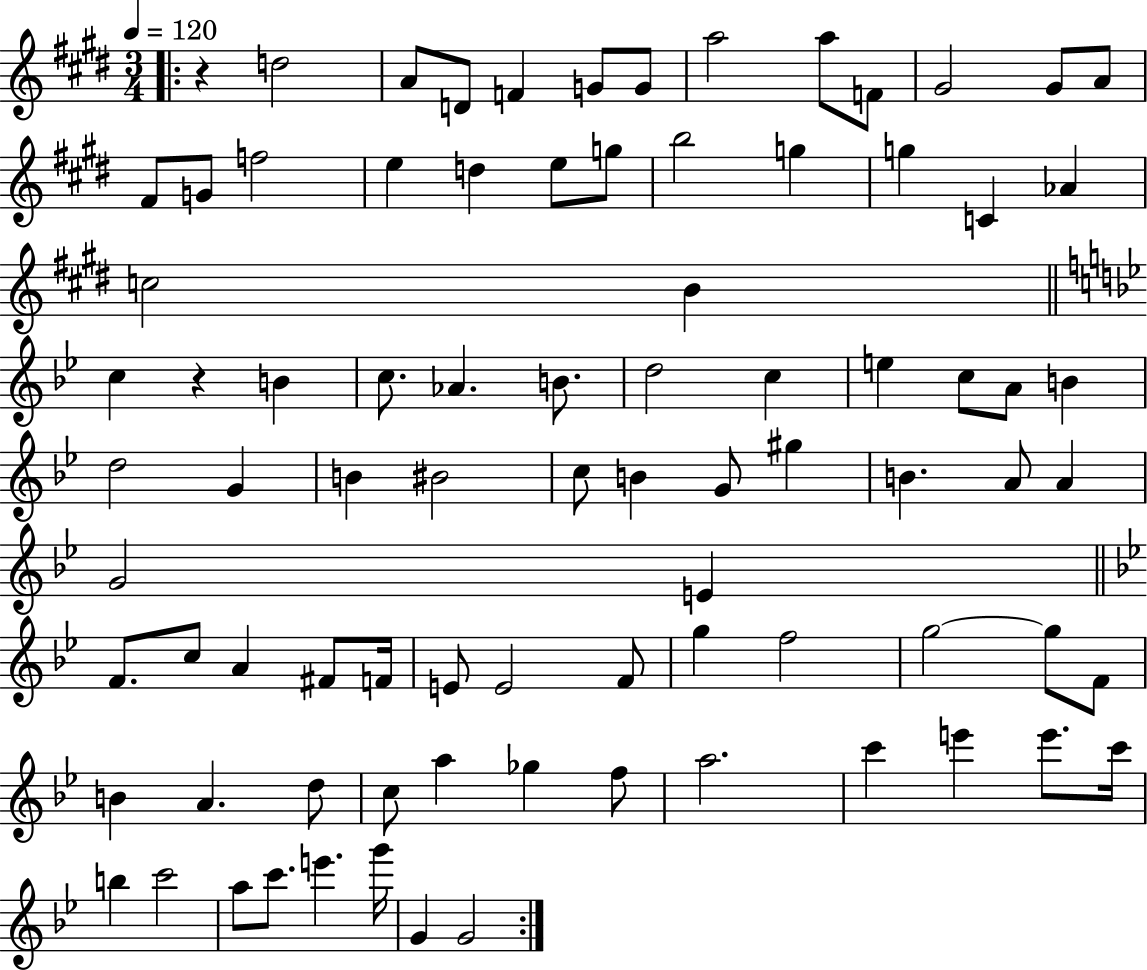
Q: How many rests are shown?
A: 2